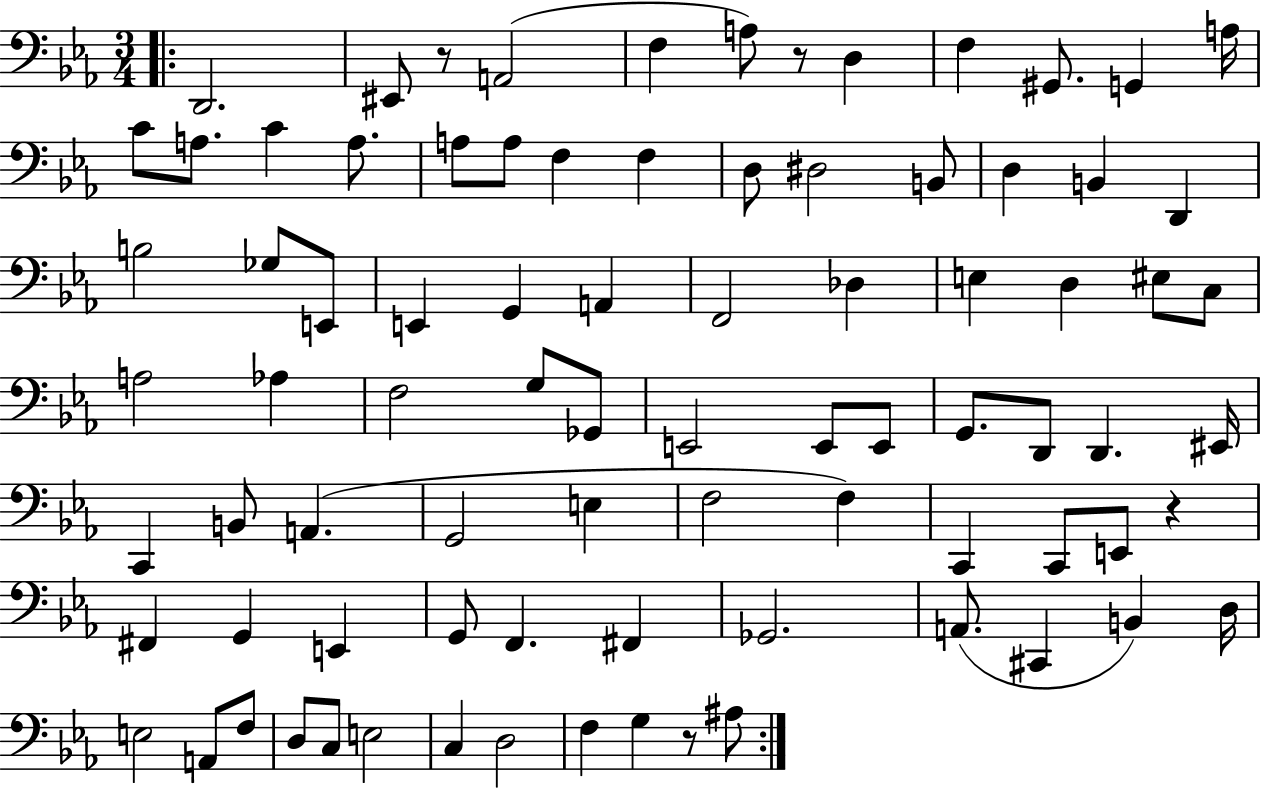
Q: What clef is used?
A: bass